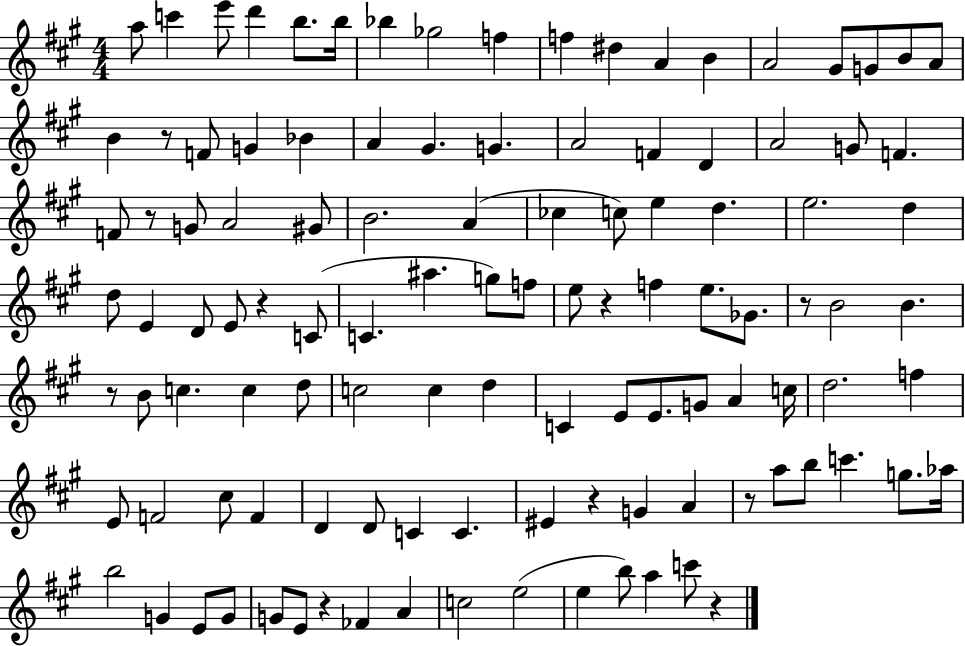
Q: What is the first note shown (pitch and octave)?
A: A5